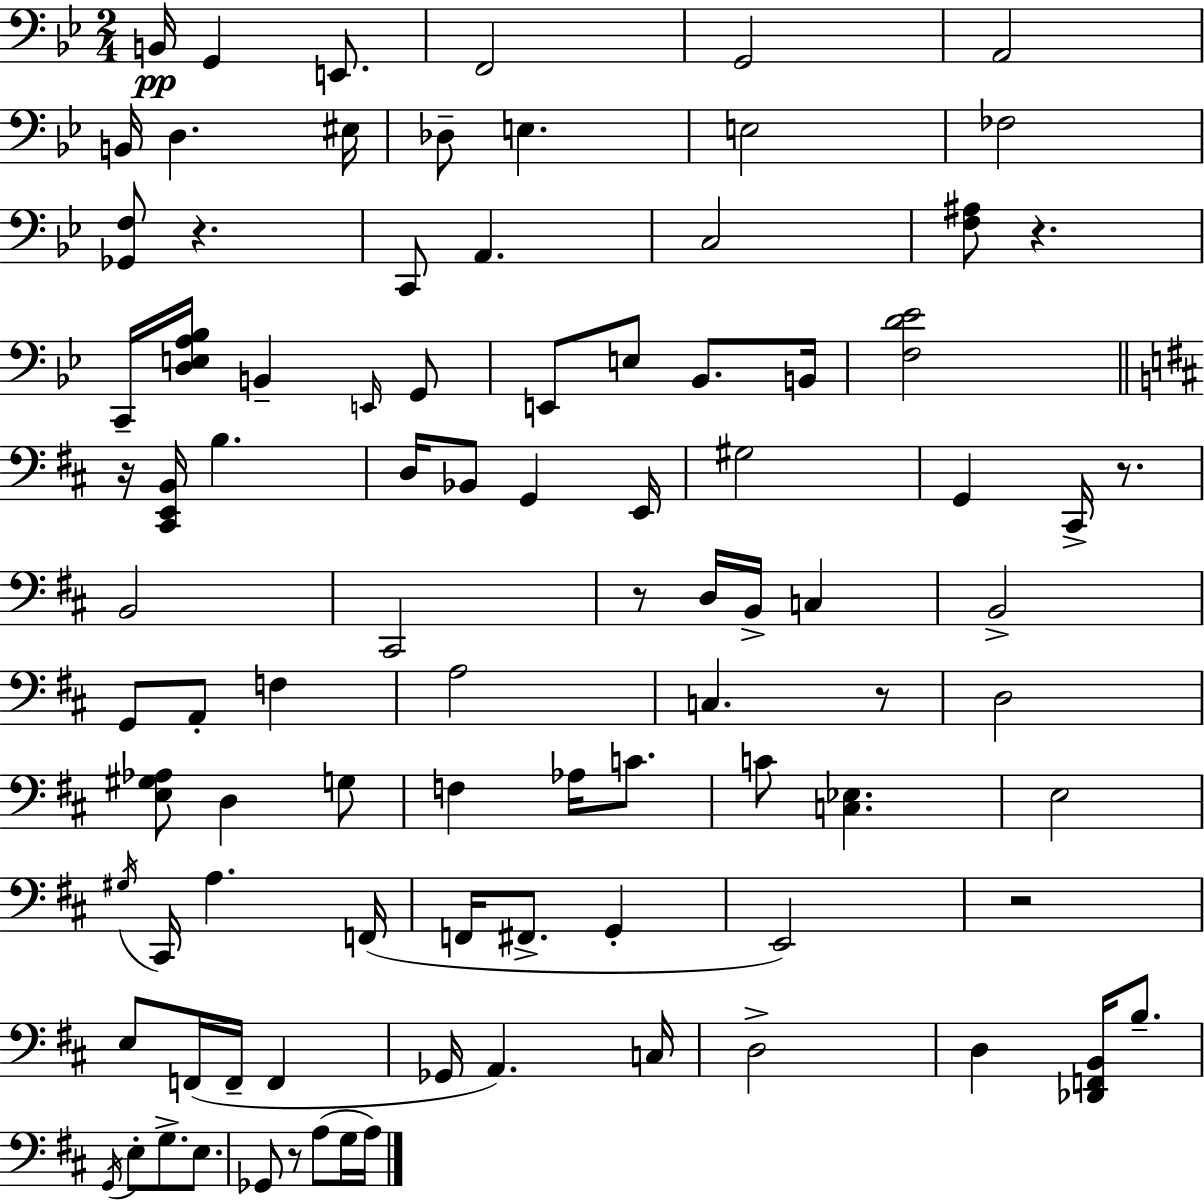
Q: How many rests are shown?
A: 8